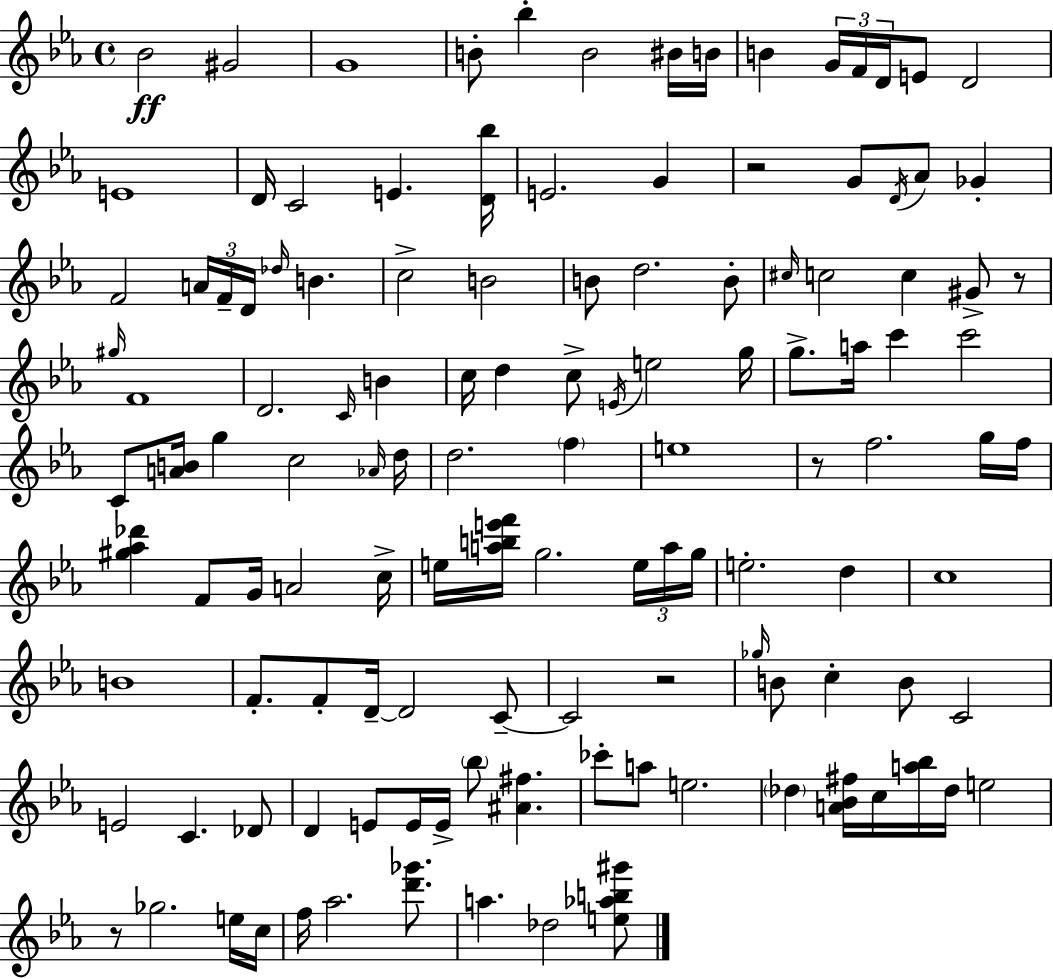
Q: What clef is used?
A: treble